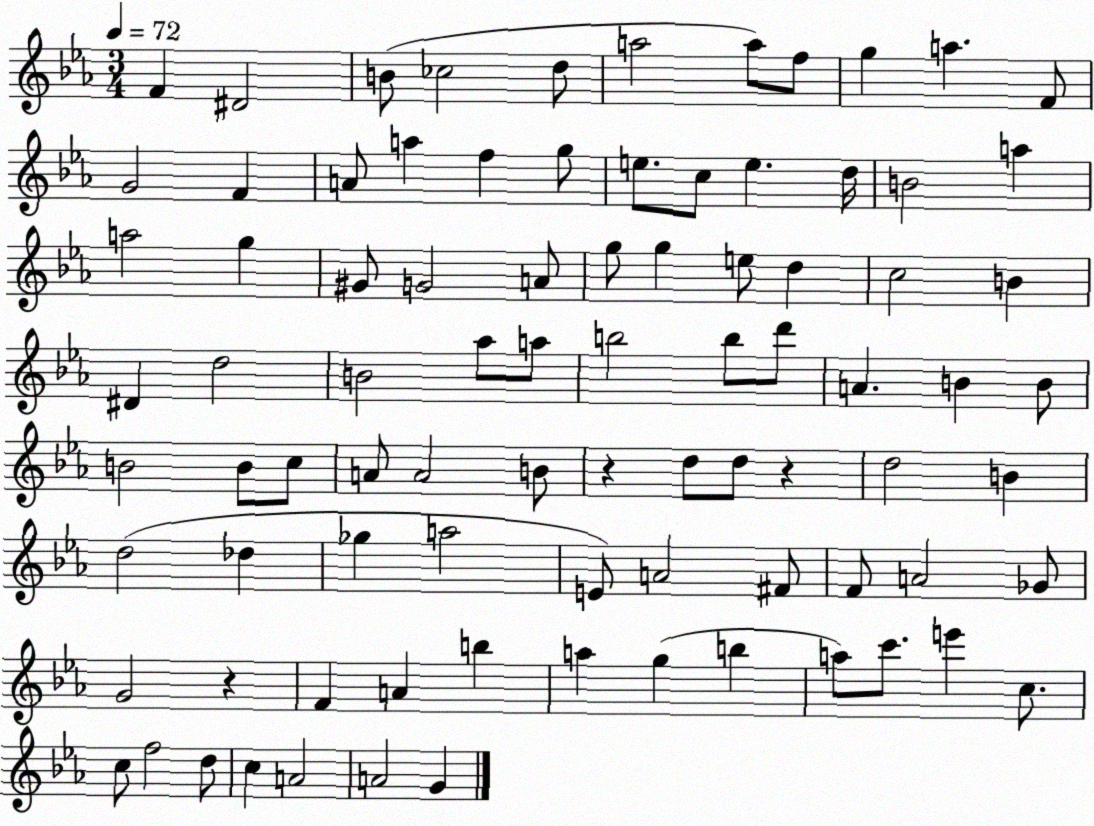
X:1
T:
M:3/4
L:1/8
Q:1/4=72
K:Eb
F2 ^D4 | (=B _c4 d | =a4 =a) f | g2 =a3 F |
G4 F2 | =A =a2 f2 g | =e3/2 c =e3 d/2 | =B4 =a2 |
=a4 g2 | ^G =G4 =A | g g2 =e d2 | c4 =B2 |
^D2 =d4 | =B4 a =a | =b4 =b d' | =A3 =B2 =B |
=B4 =B c | =A =A4 =B | z2 d d z2 | d4 =B2 |
(d4 _d2 | _g2 =a4 | =E) =A4 ^F | F =A4 _G |
G4 z2 | F2 =A2 =b2 | =a2 (g2 =b2 | =a) c'3/2 =e'2 c3/2 |
c f4 d | c2 =A4 | =A4 G2 |]